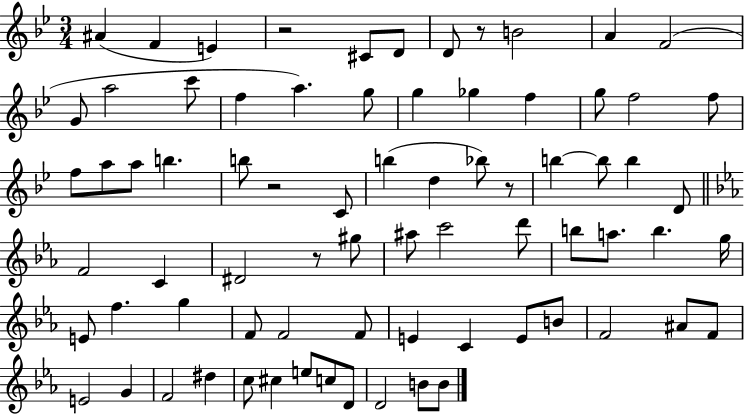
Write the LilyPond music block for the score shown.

{
  \clef treble
  \numericTimeSignature
  \time 3/4
  \key bes \major
  ais'4( f'4 e'4) | r2 cis'8 d'8 | d'8 r8 b'2 | a'4 f'2( | \break g'8 a''2 c'''8 | f''4 a''4.) g''8 | g''4 ges''4 f''4 | g''8 f''2 f''8 | \break f''8 a''8 a''8 b''4. | b''8 r2 c'8 | b''4( d''4 bes''8) r8 | b''4~ b''8 b''4 d'8 | \break \bar "||" \break \key c \minor f'2 c'4 | dis'2 r8 gis''8 | ais''8 c'''2 d'''8 | b''8 a''8. b''4. g''16 | \break e'8 f''4. g''4 | f'8 f'2 f'8 | e'4 c'4 e'8 b'8 | f'2 ais'8 f'8 | \break e'2 g'4 | f'2 dis''4 | c''8 cis''4 e''8 c''8 d'8 | d'2 b'8 b'8 | \break \bar "|."
}